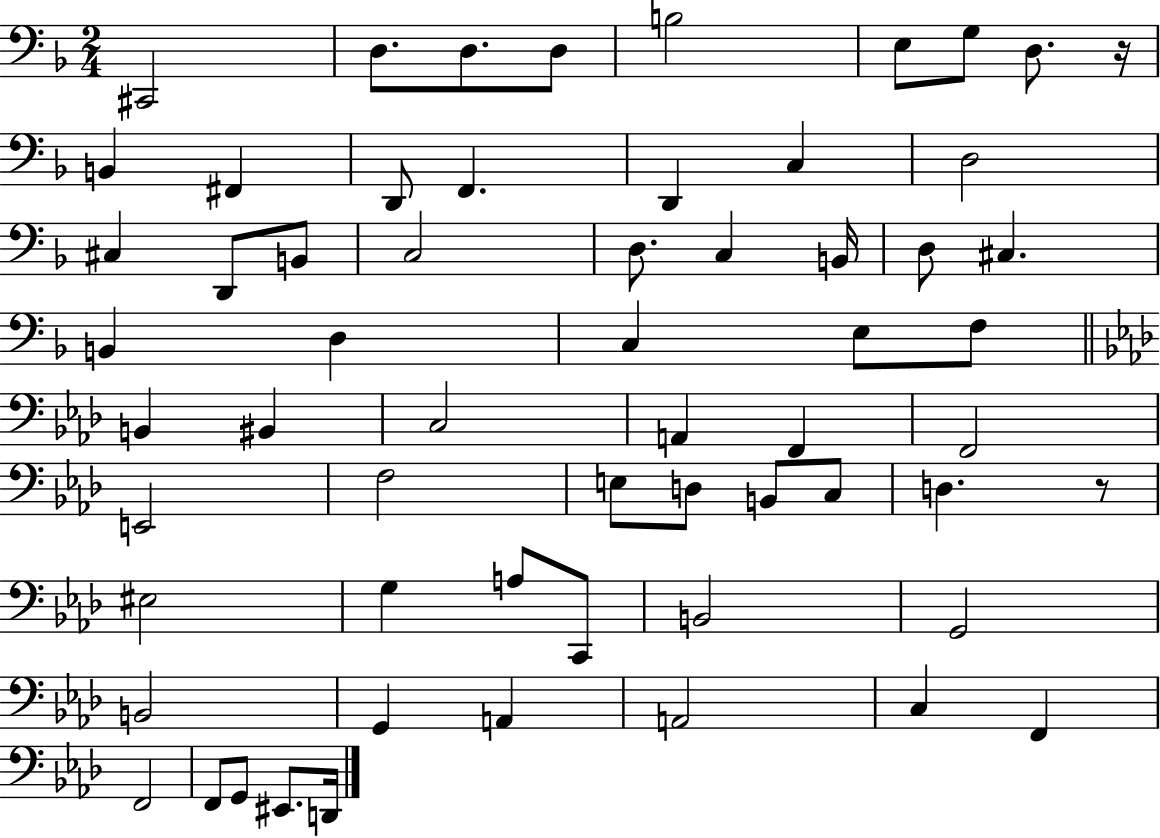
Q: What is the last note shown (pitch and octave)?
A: D2